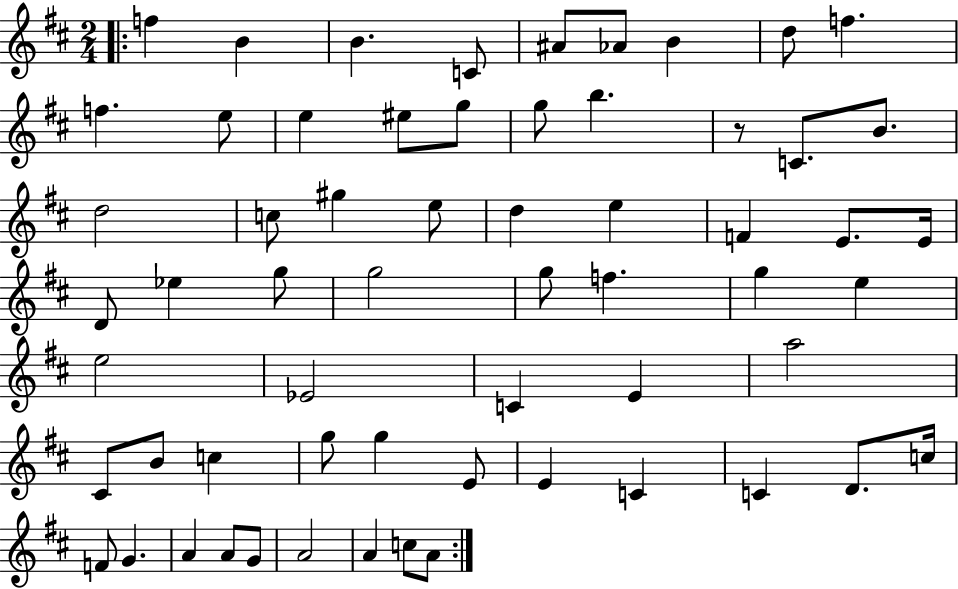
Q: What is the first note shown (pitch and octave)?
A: F5